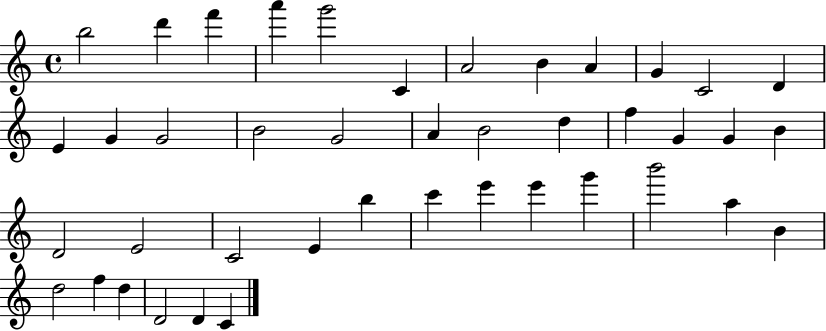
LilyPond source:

{
  \clef treble
  \time 4/4
  \defaultTimeSignature
  \key c \major
  b''2 d'''4 f'''4 | a'''4 g'''2 c'4 | a'2 b'4 a'4 | g'4 c'2 d'4 | \break e'4 g'4 g'2 | b'2 g'2 | a'4 b'2 d''4 | f''4 g'4 g'4 b'4 | \break d'2 e'2 | c'2 e'4 b''4 | c'''4 e'''4 e'''4 g'''4 | b'''2 a''4 b'4 | \break d''2 f''4 d''4 | d'2 d'4 c'4 | \bar "|."
}